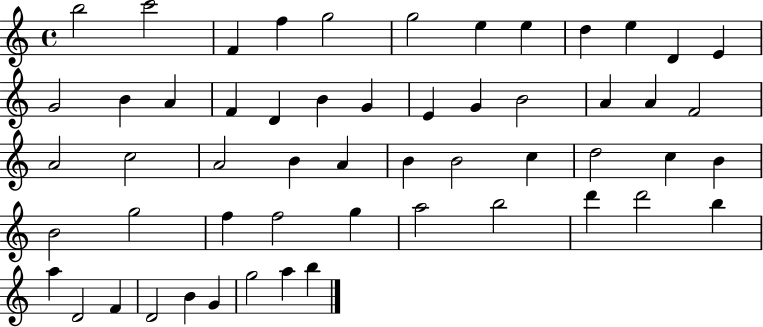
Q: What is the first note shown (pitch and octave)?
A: B5